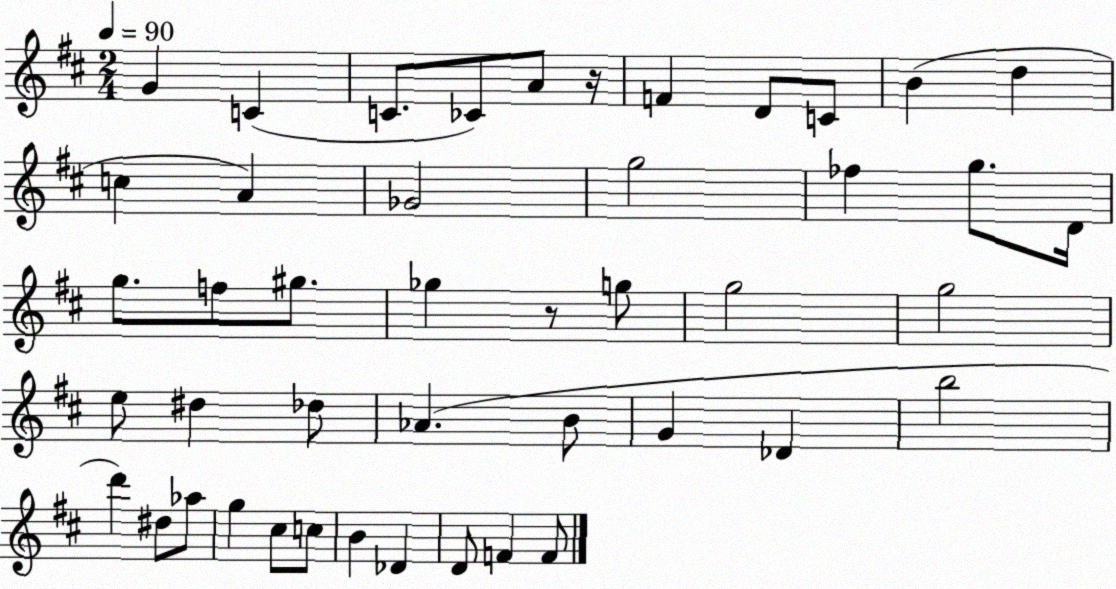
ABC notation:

X:1
T:
M:2/4
L:1/8
Q:1/4=90
K:D
G2 (=C2 | =C3/2 _C) A z/2 | =F2 D =C | (B2 d2 |
=c2 A2) | _G4 | g4 | _f2 g3/2 D/2 |
g3/2 =f ^g3/2 | _g2 z =g | g4 | g4 |
e ^d2 _d | (_A3 B | G2 _D2 | b4 |
d'2) ^d _a | g2 c =c | B2 _D2 | D =F2 =F |]